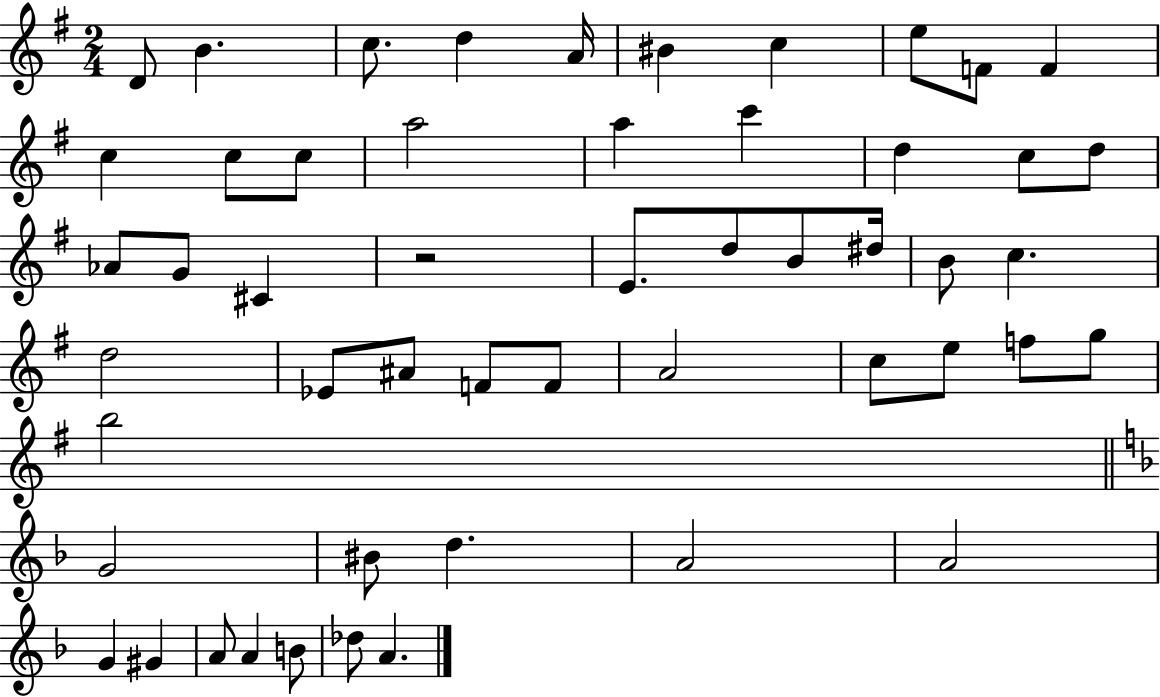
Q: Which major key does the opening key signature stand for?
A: G major